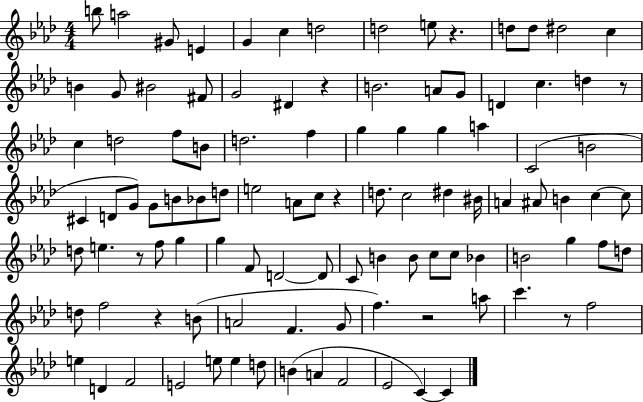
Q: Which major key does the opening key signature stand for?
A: Ab major